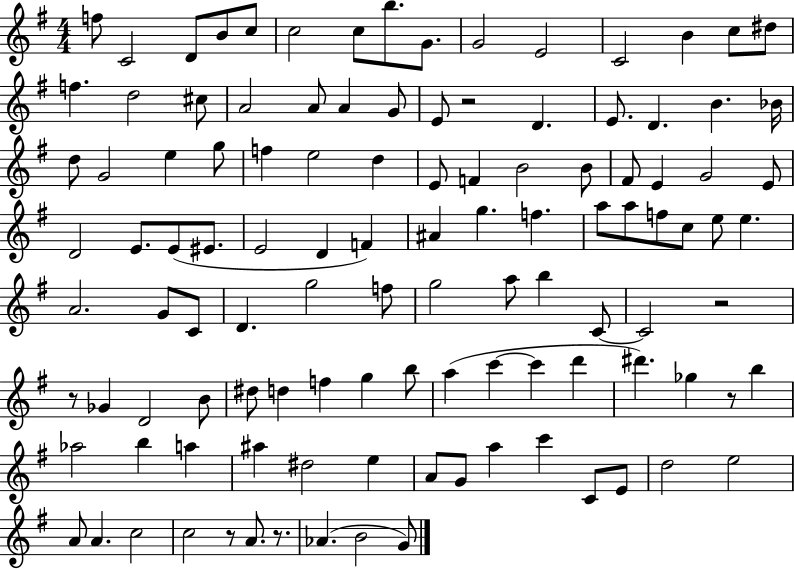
X:1
T:
M:4/4
L:1/8
K:G
=f C4 D B c | c4 c b3/2 G3/2 | G4 E4 | C4 B2 c ^d |
=f3 d4 ^c | A4 A A2 G | E z4 D3 | E3/2 D3 B3 _B/2 |
d G4 e2 g | =f2 e4 d2 | E =F2 B4 B | F E2 G4 E |
D4 E3/2 (E ^E3/2 | E4 D2 =F2) | ^A2 g3 =f3 | a a =f c e e3 |
A6 G C | D3 g4 =f | g4 a b2 C- | C4 z4 |
z _G2 D4 B | ^d =d2 =f2 g2 b | (a2 c'2- c'2 d'2 | ^d'3) _g2 z b2 |
_a4 b2 =a2 | ^a2 ^d4 e2 | A G a2 c'2 C E | d4 e4 |
A A3 c4 | c4 z A3/2 z3/2 | (_A3 B4 G) |]